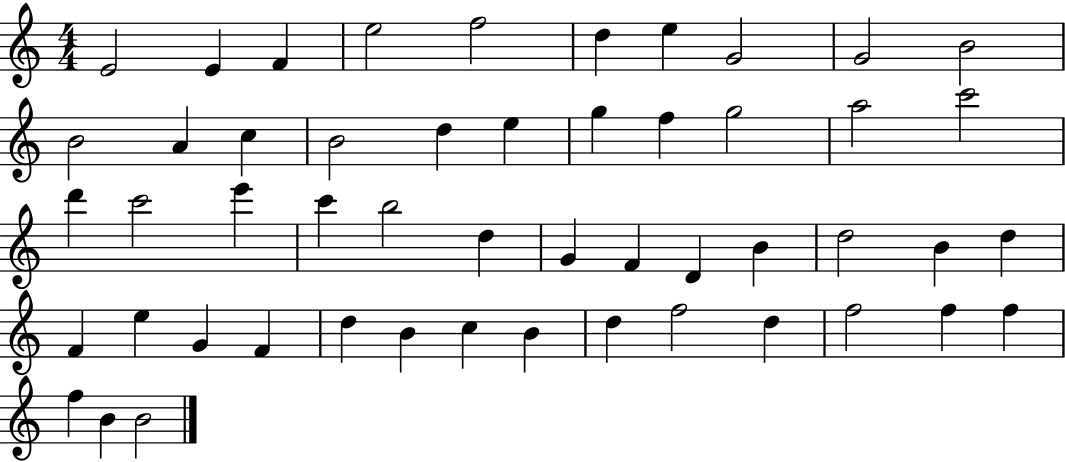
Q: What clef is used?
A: treble